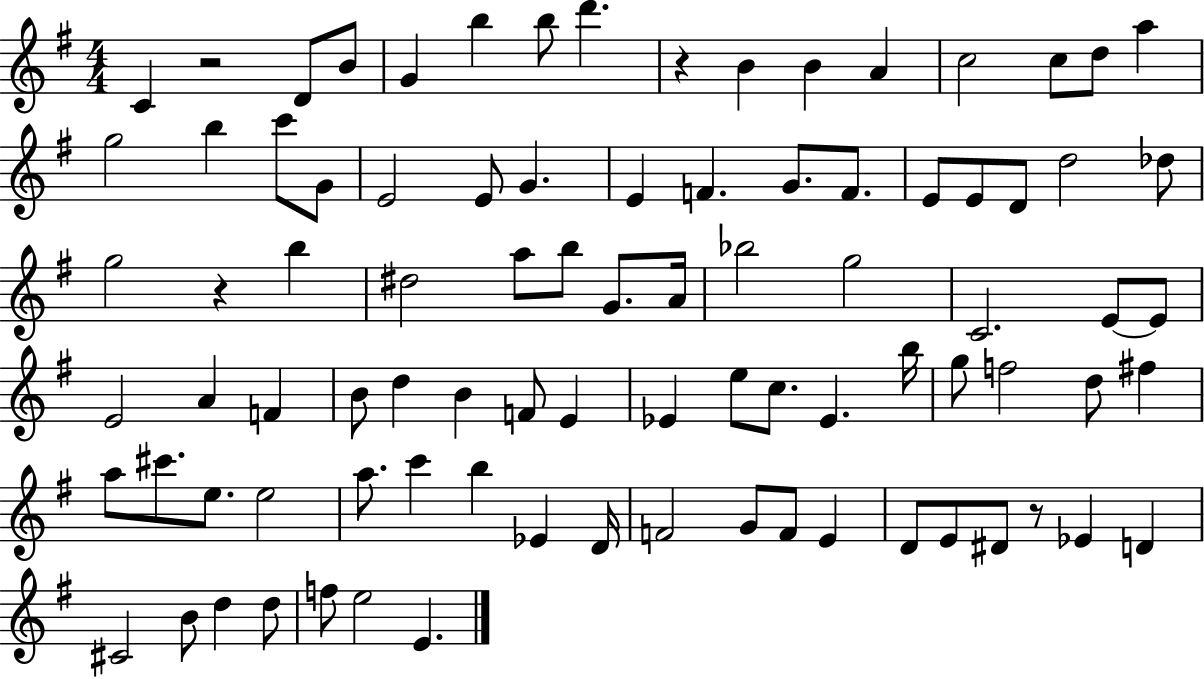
X:1
T:
M:4/4
L:1/8
K:G
C2 z4 D B | G2 b2 b d'3 | z2 B2 B2 A2 | c4 c d a2 |
g4 b2 c' G | E4 E G3 | E2 =F3 G3/2 =F3/2 | E E D d4 _d |
g4 z2 b2 | ^d4 a b G3/2 A/2 | _b4 g4 | C6 E- E |
E4 A2 =F2 | B d2 B2 =F E2 | _E2 =e c3/2 _E3 b/2 | g =f4 d ^f2 |
a ^c'3/2 e3/2 e4 | a3/2 c'2 b2 _E2 D/2 | =F4 G =F E2 | D E ^D z _E2 =D2 |
^C4 B d2 d | =f e4 E3 |]